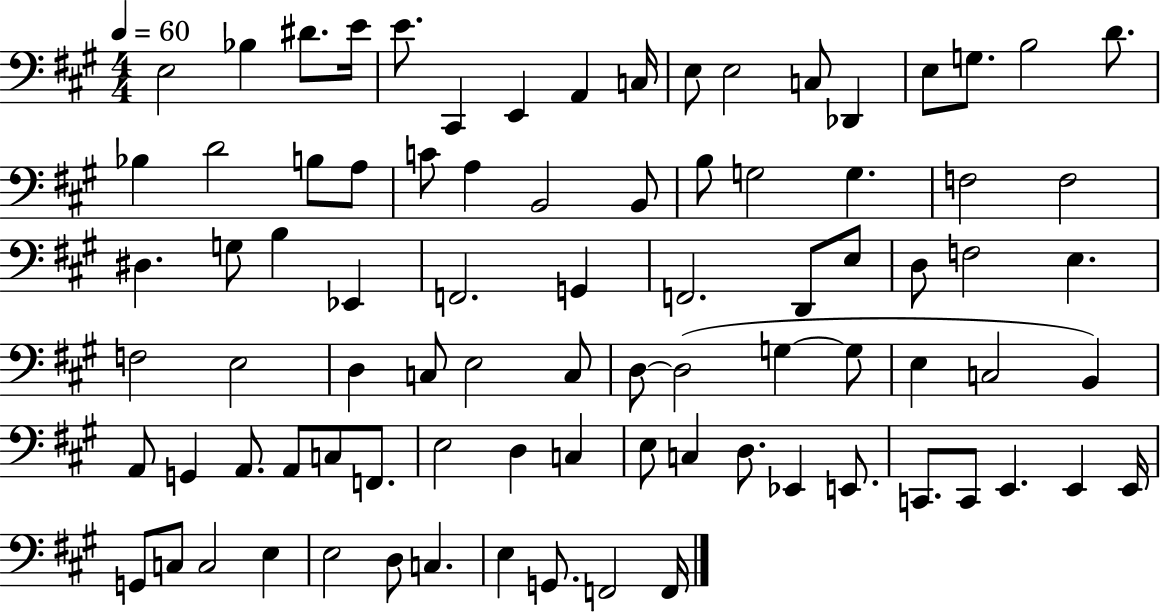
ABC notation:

X:1
T:
M:4/4
L:1/8
Q:1/4=60
K:A clef=bass
E,4 _B,2 ^D3/2 E/2 | E3/2 C,,2 E,,2 A,,2 =C,/2 | E, E,4 =C, _D,,2 | E, =G,3/2 B,4 D3/2 |
_B,2 D4 =B, A, | =C A,2 B,,4 B,, | B, =G,4 =G,3 | =F,4 =F,4 |
^D,3 =G, B,2 _E,,2 | =F,,6 =G,,2 | =F,,6 D,, E, | D, =F,4 E,3 |
=F,4 E,4 | D,2 =C, E,4 =C, | D,- (D,4 =G,2- =G, | E,2 =C,4 B,,2) |
A,, =G,,2 A,,3/2 A,, =C, =F,,3/2 | E,4 D,2 =C,2 | E, =C,2 D,3/2 _E,,2 =E,,3/2 | =C,,3/2 =C,, E,,3 E,,2 E,,/2 |
=G,, =C, =C,4 E,2 | E,4 D, =C,3 | E,2 =G,,3/2 =F,,4 =F,,/2 |]